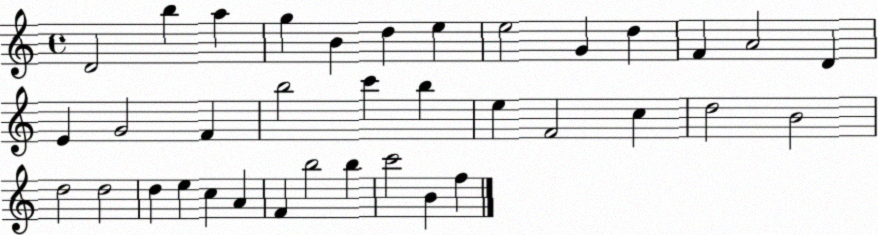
X:1
T:
M:C
L:1/8
K:C
D4 b2 a2 | g2 B2 d2 e2 | e4 G2 d2 | F2 A4 D2 |
E2 G4 F2 | b4 c'2 b2 | e2 F4 c2 | d4 B4 |
d4 d4 | d2 e2 c2 A2 | F2 b4 b2 | c'4 B2 f2 |]